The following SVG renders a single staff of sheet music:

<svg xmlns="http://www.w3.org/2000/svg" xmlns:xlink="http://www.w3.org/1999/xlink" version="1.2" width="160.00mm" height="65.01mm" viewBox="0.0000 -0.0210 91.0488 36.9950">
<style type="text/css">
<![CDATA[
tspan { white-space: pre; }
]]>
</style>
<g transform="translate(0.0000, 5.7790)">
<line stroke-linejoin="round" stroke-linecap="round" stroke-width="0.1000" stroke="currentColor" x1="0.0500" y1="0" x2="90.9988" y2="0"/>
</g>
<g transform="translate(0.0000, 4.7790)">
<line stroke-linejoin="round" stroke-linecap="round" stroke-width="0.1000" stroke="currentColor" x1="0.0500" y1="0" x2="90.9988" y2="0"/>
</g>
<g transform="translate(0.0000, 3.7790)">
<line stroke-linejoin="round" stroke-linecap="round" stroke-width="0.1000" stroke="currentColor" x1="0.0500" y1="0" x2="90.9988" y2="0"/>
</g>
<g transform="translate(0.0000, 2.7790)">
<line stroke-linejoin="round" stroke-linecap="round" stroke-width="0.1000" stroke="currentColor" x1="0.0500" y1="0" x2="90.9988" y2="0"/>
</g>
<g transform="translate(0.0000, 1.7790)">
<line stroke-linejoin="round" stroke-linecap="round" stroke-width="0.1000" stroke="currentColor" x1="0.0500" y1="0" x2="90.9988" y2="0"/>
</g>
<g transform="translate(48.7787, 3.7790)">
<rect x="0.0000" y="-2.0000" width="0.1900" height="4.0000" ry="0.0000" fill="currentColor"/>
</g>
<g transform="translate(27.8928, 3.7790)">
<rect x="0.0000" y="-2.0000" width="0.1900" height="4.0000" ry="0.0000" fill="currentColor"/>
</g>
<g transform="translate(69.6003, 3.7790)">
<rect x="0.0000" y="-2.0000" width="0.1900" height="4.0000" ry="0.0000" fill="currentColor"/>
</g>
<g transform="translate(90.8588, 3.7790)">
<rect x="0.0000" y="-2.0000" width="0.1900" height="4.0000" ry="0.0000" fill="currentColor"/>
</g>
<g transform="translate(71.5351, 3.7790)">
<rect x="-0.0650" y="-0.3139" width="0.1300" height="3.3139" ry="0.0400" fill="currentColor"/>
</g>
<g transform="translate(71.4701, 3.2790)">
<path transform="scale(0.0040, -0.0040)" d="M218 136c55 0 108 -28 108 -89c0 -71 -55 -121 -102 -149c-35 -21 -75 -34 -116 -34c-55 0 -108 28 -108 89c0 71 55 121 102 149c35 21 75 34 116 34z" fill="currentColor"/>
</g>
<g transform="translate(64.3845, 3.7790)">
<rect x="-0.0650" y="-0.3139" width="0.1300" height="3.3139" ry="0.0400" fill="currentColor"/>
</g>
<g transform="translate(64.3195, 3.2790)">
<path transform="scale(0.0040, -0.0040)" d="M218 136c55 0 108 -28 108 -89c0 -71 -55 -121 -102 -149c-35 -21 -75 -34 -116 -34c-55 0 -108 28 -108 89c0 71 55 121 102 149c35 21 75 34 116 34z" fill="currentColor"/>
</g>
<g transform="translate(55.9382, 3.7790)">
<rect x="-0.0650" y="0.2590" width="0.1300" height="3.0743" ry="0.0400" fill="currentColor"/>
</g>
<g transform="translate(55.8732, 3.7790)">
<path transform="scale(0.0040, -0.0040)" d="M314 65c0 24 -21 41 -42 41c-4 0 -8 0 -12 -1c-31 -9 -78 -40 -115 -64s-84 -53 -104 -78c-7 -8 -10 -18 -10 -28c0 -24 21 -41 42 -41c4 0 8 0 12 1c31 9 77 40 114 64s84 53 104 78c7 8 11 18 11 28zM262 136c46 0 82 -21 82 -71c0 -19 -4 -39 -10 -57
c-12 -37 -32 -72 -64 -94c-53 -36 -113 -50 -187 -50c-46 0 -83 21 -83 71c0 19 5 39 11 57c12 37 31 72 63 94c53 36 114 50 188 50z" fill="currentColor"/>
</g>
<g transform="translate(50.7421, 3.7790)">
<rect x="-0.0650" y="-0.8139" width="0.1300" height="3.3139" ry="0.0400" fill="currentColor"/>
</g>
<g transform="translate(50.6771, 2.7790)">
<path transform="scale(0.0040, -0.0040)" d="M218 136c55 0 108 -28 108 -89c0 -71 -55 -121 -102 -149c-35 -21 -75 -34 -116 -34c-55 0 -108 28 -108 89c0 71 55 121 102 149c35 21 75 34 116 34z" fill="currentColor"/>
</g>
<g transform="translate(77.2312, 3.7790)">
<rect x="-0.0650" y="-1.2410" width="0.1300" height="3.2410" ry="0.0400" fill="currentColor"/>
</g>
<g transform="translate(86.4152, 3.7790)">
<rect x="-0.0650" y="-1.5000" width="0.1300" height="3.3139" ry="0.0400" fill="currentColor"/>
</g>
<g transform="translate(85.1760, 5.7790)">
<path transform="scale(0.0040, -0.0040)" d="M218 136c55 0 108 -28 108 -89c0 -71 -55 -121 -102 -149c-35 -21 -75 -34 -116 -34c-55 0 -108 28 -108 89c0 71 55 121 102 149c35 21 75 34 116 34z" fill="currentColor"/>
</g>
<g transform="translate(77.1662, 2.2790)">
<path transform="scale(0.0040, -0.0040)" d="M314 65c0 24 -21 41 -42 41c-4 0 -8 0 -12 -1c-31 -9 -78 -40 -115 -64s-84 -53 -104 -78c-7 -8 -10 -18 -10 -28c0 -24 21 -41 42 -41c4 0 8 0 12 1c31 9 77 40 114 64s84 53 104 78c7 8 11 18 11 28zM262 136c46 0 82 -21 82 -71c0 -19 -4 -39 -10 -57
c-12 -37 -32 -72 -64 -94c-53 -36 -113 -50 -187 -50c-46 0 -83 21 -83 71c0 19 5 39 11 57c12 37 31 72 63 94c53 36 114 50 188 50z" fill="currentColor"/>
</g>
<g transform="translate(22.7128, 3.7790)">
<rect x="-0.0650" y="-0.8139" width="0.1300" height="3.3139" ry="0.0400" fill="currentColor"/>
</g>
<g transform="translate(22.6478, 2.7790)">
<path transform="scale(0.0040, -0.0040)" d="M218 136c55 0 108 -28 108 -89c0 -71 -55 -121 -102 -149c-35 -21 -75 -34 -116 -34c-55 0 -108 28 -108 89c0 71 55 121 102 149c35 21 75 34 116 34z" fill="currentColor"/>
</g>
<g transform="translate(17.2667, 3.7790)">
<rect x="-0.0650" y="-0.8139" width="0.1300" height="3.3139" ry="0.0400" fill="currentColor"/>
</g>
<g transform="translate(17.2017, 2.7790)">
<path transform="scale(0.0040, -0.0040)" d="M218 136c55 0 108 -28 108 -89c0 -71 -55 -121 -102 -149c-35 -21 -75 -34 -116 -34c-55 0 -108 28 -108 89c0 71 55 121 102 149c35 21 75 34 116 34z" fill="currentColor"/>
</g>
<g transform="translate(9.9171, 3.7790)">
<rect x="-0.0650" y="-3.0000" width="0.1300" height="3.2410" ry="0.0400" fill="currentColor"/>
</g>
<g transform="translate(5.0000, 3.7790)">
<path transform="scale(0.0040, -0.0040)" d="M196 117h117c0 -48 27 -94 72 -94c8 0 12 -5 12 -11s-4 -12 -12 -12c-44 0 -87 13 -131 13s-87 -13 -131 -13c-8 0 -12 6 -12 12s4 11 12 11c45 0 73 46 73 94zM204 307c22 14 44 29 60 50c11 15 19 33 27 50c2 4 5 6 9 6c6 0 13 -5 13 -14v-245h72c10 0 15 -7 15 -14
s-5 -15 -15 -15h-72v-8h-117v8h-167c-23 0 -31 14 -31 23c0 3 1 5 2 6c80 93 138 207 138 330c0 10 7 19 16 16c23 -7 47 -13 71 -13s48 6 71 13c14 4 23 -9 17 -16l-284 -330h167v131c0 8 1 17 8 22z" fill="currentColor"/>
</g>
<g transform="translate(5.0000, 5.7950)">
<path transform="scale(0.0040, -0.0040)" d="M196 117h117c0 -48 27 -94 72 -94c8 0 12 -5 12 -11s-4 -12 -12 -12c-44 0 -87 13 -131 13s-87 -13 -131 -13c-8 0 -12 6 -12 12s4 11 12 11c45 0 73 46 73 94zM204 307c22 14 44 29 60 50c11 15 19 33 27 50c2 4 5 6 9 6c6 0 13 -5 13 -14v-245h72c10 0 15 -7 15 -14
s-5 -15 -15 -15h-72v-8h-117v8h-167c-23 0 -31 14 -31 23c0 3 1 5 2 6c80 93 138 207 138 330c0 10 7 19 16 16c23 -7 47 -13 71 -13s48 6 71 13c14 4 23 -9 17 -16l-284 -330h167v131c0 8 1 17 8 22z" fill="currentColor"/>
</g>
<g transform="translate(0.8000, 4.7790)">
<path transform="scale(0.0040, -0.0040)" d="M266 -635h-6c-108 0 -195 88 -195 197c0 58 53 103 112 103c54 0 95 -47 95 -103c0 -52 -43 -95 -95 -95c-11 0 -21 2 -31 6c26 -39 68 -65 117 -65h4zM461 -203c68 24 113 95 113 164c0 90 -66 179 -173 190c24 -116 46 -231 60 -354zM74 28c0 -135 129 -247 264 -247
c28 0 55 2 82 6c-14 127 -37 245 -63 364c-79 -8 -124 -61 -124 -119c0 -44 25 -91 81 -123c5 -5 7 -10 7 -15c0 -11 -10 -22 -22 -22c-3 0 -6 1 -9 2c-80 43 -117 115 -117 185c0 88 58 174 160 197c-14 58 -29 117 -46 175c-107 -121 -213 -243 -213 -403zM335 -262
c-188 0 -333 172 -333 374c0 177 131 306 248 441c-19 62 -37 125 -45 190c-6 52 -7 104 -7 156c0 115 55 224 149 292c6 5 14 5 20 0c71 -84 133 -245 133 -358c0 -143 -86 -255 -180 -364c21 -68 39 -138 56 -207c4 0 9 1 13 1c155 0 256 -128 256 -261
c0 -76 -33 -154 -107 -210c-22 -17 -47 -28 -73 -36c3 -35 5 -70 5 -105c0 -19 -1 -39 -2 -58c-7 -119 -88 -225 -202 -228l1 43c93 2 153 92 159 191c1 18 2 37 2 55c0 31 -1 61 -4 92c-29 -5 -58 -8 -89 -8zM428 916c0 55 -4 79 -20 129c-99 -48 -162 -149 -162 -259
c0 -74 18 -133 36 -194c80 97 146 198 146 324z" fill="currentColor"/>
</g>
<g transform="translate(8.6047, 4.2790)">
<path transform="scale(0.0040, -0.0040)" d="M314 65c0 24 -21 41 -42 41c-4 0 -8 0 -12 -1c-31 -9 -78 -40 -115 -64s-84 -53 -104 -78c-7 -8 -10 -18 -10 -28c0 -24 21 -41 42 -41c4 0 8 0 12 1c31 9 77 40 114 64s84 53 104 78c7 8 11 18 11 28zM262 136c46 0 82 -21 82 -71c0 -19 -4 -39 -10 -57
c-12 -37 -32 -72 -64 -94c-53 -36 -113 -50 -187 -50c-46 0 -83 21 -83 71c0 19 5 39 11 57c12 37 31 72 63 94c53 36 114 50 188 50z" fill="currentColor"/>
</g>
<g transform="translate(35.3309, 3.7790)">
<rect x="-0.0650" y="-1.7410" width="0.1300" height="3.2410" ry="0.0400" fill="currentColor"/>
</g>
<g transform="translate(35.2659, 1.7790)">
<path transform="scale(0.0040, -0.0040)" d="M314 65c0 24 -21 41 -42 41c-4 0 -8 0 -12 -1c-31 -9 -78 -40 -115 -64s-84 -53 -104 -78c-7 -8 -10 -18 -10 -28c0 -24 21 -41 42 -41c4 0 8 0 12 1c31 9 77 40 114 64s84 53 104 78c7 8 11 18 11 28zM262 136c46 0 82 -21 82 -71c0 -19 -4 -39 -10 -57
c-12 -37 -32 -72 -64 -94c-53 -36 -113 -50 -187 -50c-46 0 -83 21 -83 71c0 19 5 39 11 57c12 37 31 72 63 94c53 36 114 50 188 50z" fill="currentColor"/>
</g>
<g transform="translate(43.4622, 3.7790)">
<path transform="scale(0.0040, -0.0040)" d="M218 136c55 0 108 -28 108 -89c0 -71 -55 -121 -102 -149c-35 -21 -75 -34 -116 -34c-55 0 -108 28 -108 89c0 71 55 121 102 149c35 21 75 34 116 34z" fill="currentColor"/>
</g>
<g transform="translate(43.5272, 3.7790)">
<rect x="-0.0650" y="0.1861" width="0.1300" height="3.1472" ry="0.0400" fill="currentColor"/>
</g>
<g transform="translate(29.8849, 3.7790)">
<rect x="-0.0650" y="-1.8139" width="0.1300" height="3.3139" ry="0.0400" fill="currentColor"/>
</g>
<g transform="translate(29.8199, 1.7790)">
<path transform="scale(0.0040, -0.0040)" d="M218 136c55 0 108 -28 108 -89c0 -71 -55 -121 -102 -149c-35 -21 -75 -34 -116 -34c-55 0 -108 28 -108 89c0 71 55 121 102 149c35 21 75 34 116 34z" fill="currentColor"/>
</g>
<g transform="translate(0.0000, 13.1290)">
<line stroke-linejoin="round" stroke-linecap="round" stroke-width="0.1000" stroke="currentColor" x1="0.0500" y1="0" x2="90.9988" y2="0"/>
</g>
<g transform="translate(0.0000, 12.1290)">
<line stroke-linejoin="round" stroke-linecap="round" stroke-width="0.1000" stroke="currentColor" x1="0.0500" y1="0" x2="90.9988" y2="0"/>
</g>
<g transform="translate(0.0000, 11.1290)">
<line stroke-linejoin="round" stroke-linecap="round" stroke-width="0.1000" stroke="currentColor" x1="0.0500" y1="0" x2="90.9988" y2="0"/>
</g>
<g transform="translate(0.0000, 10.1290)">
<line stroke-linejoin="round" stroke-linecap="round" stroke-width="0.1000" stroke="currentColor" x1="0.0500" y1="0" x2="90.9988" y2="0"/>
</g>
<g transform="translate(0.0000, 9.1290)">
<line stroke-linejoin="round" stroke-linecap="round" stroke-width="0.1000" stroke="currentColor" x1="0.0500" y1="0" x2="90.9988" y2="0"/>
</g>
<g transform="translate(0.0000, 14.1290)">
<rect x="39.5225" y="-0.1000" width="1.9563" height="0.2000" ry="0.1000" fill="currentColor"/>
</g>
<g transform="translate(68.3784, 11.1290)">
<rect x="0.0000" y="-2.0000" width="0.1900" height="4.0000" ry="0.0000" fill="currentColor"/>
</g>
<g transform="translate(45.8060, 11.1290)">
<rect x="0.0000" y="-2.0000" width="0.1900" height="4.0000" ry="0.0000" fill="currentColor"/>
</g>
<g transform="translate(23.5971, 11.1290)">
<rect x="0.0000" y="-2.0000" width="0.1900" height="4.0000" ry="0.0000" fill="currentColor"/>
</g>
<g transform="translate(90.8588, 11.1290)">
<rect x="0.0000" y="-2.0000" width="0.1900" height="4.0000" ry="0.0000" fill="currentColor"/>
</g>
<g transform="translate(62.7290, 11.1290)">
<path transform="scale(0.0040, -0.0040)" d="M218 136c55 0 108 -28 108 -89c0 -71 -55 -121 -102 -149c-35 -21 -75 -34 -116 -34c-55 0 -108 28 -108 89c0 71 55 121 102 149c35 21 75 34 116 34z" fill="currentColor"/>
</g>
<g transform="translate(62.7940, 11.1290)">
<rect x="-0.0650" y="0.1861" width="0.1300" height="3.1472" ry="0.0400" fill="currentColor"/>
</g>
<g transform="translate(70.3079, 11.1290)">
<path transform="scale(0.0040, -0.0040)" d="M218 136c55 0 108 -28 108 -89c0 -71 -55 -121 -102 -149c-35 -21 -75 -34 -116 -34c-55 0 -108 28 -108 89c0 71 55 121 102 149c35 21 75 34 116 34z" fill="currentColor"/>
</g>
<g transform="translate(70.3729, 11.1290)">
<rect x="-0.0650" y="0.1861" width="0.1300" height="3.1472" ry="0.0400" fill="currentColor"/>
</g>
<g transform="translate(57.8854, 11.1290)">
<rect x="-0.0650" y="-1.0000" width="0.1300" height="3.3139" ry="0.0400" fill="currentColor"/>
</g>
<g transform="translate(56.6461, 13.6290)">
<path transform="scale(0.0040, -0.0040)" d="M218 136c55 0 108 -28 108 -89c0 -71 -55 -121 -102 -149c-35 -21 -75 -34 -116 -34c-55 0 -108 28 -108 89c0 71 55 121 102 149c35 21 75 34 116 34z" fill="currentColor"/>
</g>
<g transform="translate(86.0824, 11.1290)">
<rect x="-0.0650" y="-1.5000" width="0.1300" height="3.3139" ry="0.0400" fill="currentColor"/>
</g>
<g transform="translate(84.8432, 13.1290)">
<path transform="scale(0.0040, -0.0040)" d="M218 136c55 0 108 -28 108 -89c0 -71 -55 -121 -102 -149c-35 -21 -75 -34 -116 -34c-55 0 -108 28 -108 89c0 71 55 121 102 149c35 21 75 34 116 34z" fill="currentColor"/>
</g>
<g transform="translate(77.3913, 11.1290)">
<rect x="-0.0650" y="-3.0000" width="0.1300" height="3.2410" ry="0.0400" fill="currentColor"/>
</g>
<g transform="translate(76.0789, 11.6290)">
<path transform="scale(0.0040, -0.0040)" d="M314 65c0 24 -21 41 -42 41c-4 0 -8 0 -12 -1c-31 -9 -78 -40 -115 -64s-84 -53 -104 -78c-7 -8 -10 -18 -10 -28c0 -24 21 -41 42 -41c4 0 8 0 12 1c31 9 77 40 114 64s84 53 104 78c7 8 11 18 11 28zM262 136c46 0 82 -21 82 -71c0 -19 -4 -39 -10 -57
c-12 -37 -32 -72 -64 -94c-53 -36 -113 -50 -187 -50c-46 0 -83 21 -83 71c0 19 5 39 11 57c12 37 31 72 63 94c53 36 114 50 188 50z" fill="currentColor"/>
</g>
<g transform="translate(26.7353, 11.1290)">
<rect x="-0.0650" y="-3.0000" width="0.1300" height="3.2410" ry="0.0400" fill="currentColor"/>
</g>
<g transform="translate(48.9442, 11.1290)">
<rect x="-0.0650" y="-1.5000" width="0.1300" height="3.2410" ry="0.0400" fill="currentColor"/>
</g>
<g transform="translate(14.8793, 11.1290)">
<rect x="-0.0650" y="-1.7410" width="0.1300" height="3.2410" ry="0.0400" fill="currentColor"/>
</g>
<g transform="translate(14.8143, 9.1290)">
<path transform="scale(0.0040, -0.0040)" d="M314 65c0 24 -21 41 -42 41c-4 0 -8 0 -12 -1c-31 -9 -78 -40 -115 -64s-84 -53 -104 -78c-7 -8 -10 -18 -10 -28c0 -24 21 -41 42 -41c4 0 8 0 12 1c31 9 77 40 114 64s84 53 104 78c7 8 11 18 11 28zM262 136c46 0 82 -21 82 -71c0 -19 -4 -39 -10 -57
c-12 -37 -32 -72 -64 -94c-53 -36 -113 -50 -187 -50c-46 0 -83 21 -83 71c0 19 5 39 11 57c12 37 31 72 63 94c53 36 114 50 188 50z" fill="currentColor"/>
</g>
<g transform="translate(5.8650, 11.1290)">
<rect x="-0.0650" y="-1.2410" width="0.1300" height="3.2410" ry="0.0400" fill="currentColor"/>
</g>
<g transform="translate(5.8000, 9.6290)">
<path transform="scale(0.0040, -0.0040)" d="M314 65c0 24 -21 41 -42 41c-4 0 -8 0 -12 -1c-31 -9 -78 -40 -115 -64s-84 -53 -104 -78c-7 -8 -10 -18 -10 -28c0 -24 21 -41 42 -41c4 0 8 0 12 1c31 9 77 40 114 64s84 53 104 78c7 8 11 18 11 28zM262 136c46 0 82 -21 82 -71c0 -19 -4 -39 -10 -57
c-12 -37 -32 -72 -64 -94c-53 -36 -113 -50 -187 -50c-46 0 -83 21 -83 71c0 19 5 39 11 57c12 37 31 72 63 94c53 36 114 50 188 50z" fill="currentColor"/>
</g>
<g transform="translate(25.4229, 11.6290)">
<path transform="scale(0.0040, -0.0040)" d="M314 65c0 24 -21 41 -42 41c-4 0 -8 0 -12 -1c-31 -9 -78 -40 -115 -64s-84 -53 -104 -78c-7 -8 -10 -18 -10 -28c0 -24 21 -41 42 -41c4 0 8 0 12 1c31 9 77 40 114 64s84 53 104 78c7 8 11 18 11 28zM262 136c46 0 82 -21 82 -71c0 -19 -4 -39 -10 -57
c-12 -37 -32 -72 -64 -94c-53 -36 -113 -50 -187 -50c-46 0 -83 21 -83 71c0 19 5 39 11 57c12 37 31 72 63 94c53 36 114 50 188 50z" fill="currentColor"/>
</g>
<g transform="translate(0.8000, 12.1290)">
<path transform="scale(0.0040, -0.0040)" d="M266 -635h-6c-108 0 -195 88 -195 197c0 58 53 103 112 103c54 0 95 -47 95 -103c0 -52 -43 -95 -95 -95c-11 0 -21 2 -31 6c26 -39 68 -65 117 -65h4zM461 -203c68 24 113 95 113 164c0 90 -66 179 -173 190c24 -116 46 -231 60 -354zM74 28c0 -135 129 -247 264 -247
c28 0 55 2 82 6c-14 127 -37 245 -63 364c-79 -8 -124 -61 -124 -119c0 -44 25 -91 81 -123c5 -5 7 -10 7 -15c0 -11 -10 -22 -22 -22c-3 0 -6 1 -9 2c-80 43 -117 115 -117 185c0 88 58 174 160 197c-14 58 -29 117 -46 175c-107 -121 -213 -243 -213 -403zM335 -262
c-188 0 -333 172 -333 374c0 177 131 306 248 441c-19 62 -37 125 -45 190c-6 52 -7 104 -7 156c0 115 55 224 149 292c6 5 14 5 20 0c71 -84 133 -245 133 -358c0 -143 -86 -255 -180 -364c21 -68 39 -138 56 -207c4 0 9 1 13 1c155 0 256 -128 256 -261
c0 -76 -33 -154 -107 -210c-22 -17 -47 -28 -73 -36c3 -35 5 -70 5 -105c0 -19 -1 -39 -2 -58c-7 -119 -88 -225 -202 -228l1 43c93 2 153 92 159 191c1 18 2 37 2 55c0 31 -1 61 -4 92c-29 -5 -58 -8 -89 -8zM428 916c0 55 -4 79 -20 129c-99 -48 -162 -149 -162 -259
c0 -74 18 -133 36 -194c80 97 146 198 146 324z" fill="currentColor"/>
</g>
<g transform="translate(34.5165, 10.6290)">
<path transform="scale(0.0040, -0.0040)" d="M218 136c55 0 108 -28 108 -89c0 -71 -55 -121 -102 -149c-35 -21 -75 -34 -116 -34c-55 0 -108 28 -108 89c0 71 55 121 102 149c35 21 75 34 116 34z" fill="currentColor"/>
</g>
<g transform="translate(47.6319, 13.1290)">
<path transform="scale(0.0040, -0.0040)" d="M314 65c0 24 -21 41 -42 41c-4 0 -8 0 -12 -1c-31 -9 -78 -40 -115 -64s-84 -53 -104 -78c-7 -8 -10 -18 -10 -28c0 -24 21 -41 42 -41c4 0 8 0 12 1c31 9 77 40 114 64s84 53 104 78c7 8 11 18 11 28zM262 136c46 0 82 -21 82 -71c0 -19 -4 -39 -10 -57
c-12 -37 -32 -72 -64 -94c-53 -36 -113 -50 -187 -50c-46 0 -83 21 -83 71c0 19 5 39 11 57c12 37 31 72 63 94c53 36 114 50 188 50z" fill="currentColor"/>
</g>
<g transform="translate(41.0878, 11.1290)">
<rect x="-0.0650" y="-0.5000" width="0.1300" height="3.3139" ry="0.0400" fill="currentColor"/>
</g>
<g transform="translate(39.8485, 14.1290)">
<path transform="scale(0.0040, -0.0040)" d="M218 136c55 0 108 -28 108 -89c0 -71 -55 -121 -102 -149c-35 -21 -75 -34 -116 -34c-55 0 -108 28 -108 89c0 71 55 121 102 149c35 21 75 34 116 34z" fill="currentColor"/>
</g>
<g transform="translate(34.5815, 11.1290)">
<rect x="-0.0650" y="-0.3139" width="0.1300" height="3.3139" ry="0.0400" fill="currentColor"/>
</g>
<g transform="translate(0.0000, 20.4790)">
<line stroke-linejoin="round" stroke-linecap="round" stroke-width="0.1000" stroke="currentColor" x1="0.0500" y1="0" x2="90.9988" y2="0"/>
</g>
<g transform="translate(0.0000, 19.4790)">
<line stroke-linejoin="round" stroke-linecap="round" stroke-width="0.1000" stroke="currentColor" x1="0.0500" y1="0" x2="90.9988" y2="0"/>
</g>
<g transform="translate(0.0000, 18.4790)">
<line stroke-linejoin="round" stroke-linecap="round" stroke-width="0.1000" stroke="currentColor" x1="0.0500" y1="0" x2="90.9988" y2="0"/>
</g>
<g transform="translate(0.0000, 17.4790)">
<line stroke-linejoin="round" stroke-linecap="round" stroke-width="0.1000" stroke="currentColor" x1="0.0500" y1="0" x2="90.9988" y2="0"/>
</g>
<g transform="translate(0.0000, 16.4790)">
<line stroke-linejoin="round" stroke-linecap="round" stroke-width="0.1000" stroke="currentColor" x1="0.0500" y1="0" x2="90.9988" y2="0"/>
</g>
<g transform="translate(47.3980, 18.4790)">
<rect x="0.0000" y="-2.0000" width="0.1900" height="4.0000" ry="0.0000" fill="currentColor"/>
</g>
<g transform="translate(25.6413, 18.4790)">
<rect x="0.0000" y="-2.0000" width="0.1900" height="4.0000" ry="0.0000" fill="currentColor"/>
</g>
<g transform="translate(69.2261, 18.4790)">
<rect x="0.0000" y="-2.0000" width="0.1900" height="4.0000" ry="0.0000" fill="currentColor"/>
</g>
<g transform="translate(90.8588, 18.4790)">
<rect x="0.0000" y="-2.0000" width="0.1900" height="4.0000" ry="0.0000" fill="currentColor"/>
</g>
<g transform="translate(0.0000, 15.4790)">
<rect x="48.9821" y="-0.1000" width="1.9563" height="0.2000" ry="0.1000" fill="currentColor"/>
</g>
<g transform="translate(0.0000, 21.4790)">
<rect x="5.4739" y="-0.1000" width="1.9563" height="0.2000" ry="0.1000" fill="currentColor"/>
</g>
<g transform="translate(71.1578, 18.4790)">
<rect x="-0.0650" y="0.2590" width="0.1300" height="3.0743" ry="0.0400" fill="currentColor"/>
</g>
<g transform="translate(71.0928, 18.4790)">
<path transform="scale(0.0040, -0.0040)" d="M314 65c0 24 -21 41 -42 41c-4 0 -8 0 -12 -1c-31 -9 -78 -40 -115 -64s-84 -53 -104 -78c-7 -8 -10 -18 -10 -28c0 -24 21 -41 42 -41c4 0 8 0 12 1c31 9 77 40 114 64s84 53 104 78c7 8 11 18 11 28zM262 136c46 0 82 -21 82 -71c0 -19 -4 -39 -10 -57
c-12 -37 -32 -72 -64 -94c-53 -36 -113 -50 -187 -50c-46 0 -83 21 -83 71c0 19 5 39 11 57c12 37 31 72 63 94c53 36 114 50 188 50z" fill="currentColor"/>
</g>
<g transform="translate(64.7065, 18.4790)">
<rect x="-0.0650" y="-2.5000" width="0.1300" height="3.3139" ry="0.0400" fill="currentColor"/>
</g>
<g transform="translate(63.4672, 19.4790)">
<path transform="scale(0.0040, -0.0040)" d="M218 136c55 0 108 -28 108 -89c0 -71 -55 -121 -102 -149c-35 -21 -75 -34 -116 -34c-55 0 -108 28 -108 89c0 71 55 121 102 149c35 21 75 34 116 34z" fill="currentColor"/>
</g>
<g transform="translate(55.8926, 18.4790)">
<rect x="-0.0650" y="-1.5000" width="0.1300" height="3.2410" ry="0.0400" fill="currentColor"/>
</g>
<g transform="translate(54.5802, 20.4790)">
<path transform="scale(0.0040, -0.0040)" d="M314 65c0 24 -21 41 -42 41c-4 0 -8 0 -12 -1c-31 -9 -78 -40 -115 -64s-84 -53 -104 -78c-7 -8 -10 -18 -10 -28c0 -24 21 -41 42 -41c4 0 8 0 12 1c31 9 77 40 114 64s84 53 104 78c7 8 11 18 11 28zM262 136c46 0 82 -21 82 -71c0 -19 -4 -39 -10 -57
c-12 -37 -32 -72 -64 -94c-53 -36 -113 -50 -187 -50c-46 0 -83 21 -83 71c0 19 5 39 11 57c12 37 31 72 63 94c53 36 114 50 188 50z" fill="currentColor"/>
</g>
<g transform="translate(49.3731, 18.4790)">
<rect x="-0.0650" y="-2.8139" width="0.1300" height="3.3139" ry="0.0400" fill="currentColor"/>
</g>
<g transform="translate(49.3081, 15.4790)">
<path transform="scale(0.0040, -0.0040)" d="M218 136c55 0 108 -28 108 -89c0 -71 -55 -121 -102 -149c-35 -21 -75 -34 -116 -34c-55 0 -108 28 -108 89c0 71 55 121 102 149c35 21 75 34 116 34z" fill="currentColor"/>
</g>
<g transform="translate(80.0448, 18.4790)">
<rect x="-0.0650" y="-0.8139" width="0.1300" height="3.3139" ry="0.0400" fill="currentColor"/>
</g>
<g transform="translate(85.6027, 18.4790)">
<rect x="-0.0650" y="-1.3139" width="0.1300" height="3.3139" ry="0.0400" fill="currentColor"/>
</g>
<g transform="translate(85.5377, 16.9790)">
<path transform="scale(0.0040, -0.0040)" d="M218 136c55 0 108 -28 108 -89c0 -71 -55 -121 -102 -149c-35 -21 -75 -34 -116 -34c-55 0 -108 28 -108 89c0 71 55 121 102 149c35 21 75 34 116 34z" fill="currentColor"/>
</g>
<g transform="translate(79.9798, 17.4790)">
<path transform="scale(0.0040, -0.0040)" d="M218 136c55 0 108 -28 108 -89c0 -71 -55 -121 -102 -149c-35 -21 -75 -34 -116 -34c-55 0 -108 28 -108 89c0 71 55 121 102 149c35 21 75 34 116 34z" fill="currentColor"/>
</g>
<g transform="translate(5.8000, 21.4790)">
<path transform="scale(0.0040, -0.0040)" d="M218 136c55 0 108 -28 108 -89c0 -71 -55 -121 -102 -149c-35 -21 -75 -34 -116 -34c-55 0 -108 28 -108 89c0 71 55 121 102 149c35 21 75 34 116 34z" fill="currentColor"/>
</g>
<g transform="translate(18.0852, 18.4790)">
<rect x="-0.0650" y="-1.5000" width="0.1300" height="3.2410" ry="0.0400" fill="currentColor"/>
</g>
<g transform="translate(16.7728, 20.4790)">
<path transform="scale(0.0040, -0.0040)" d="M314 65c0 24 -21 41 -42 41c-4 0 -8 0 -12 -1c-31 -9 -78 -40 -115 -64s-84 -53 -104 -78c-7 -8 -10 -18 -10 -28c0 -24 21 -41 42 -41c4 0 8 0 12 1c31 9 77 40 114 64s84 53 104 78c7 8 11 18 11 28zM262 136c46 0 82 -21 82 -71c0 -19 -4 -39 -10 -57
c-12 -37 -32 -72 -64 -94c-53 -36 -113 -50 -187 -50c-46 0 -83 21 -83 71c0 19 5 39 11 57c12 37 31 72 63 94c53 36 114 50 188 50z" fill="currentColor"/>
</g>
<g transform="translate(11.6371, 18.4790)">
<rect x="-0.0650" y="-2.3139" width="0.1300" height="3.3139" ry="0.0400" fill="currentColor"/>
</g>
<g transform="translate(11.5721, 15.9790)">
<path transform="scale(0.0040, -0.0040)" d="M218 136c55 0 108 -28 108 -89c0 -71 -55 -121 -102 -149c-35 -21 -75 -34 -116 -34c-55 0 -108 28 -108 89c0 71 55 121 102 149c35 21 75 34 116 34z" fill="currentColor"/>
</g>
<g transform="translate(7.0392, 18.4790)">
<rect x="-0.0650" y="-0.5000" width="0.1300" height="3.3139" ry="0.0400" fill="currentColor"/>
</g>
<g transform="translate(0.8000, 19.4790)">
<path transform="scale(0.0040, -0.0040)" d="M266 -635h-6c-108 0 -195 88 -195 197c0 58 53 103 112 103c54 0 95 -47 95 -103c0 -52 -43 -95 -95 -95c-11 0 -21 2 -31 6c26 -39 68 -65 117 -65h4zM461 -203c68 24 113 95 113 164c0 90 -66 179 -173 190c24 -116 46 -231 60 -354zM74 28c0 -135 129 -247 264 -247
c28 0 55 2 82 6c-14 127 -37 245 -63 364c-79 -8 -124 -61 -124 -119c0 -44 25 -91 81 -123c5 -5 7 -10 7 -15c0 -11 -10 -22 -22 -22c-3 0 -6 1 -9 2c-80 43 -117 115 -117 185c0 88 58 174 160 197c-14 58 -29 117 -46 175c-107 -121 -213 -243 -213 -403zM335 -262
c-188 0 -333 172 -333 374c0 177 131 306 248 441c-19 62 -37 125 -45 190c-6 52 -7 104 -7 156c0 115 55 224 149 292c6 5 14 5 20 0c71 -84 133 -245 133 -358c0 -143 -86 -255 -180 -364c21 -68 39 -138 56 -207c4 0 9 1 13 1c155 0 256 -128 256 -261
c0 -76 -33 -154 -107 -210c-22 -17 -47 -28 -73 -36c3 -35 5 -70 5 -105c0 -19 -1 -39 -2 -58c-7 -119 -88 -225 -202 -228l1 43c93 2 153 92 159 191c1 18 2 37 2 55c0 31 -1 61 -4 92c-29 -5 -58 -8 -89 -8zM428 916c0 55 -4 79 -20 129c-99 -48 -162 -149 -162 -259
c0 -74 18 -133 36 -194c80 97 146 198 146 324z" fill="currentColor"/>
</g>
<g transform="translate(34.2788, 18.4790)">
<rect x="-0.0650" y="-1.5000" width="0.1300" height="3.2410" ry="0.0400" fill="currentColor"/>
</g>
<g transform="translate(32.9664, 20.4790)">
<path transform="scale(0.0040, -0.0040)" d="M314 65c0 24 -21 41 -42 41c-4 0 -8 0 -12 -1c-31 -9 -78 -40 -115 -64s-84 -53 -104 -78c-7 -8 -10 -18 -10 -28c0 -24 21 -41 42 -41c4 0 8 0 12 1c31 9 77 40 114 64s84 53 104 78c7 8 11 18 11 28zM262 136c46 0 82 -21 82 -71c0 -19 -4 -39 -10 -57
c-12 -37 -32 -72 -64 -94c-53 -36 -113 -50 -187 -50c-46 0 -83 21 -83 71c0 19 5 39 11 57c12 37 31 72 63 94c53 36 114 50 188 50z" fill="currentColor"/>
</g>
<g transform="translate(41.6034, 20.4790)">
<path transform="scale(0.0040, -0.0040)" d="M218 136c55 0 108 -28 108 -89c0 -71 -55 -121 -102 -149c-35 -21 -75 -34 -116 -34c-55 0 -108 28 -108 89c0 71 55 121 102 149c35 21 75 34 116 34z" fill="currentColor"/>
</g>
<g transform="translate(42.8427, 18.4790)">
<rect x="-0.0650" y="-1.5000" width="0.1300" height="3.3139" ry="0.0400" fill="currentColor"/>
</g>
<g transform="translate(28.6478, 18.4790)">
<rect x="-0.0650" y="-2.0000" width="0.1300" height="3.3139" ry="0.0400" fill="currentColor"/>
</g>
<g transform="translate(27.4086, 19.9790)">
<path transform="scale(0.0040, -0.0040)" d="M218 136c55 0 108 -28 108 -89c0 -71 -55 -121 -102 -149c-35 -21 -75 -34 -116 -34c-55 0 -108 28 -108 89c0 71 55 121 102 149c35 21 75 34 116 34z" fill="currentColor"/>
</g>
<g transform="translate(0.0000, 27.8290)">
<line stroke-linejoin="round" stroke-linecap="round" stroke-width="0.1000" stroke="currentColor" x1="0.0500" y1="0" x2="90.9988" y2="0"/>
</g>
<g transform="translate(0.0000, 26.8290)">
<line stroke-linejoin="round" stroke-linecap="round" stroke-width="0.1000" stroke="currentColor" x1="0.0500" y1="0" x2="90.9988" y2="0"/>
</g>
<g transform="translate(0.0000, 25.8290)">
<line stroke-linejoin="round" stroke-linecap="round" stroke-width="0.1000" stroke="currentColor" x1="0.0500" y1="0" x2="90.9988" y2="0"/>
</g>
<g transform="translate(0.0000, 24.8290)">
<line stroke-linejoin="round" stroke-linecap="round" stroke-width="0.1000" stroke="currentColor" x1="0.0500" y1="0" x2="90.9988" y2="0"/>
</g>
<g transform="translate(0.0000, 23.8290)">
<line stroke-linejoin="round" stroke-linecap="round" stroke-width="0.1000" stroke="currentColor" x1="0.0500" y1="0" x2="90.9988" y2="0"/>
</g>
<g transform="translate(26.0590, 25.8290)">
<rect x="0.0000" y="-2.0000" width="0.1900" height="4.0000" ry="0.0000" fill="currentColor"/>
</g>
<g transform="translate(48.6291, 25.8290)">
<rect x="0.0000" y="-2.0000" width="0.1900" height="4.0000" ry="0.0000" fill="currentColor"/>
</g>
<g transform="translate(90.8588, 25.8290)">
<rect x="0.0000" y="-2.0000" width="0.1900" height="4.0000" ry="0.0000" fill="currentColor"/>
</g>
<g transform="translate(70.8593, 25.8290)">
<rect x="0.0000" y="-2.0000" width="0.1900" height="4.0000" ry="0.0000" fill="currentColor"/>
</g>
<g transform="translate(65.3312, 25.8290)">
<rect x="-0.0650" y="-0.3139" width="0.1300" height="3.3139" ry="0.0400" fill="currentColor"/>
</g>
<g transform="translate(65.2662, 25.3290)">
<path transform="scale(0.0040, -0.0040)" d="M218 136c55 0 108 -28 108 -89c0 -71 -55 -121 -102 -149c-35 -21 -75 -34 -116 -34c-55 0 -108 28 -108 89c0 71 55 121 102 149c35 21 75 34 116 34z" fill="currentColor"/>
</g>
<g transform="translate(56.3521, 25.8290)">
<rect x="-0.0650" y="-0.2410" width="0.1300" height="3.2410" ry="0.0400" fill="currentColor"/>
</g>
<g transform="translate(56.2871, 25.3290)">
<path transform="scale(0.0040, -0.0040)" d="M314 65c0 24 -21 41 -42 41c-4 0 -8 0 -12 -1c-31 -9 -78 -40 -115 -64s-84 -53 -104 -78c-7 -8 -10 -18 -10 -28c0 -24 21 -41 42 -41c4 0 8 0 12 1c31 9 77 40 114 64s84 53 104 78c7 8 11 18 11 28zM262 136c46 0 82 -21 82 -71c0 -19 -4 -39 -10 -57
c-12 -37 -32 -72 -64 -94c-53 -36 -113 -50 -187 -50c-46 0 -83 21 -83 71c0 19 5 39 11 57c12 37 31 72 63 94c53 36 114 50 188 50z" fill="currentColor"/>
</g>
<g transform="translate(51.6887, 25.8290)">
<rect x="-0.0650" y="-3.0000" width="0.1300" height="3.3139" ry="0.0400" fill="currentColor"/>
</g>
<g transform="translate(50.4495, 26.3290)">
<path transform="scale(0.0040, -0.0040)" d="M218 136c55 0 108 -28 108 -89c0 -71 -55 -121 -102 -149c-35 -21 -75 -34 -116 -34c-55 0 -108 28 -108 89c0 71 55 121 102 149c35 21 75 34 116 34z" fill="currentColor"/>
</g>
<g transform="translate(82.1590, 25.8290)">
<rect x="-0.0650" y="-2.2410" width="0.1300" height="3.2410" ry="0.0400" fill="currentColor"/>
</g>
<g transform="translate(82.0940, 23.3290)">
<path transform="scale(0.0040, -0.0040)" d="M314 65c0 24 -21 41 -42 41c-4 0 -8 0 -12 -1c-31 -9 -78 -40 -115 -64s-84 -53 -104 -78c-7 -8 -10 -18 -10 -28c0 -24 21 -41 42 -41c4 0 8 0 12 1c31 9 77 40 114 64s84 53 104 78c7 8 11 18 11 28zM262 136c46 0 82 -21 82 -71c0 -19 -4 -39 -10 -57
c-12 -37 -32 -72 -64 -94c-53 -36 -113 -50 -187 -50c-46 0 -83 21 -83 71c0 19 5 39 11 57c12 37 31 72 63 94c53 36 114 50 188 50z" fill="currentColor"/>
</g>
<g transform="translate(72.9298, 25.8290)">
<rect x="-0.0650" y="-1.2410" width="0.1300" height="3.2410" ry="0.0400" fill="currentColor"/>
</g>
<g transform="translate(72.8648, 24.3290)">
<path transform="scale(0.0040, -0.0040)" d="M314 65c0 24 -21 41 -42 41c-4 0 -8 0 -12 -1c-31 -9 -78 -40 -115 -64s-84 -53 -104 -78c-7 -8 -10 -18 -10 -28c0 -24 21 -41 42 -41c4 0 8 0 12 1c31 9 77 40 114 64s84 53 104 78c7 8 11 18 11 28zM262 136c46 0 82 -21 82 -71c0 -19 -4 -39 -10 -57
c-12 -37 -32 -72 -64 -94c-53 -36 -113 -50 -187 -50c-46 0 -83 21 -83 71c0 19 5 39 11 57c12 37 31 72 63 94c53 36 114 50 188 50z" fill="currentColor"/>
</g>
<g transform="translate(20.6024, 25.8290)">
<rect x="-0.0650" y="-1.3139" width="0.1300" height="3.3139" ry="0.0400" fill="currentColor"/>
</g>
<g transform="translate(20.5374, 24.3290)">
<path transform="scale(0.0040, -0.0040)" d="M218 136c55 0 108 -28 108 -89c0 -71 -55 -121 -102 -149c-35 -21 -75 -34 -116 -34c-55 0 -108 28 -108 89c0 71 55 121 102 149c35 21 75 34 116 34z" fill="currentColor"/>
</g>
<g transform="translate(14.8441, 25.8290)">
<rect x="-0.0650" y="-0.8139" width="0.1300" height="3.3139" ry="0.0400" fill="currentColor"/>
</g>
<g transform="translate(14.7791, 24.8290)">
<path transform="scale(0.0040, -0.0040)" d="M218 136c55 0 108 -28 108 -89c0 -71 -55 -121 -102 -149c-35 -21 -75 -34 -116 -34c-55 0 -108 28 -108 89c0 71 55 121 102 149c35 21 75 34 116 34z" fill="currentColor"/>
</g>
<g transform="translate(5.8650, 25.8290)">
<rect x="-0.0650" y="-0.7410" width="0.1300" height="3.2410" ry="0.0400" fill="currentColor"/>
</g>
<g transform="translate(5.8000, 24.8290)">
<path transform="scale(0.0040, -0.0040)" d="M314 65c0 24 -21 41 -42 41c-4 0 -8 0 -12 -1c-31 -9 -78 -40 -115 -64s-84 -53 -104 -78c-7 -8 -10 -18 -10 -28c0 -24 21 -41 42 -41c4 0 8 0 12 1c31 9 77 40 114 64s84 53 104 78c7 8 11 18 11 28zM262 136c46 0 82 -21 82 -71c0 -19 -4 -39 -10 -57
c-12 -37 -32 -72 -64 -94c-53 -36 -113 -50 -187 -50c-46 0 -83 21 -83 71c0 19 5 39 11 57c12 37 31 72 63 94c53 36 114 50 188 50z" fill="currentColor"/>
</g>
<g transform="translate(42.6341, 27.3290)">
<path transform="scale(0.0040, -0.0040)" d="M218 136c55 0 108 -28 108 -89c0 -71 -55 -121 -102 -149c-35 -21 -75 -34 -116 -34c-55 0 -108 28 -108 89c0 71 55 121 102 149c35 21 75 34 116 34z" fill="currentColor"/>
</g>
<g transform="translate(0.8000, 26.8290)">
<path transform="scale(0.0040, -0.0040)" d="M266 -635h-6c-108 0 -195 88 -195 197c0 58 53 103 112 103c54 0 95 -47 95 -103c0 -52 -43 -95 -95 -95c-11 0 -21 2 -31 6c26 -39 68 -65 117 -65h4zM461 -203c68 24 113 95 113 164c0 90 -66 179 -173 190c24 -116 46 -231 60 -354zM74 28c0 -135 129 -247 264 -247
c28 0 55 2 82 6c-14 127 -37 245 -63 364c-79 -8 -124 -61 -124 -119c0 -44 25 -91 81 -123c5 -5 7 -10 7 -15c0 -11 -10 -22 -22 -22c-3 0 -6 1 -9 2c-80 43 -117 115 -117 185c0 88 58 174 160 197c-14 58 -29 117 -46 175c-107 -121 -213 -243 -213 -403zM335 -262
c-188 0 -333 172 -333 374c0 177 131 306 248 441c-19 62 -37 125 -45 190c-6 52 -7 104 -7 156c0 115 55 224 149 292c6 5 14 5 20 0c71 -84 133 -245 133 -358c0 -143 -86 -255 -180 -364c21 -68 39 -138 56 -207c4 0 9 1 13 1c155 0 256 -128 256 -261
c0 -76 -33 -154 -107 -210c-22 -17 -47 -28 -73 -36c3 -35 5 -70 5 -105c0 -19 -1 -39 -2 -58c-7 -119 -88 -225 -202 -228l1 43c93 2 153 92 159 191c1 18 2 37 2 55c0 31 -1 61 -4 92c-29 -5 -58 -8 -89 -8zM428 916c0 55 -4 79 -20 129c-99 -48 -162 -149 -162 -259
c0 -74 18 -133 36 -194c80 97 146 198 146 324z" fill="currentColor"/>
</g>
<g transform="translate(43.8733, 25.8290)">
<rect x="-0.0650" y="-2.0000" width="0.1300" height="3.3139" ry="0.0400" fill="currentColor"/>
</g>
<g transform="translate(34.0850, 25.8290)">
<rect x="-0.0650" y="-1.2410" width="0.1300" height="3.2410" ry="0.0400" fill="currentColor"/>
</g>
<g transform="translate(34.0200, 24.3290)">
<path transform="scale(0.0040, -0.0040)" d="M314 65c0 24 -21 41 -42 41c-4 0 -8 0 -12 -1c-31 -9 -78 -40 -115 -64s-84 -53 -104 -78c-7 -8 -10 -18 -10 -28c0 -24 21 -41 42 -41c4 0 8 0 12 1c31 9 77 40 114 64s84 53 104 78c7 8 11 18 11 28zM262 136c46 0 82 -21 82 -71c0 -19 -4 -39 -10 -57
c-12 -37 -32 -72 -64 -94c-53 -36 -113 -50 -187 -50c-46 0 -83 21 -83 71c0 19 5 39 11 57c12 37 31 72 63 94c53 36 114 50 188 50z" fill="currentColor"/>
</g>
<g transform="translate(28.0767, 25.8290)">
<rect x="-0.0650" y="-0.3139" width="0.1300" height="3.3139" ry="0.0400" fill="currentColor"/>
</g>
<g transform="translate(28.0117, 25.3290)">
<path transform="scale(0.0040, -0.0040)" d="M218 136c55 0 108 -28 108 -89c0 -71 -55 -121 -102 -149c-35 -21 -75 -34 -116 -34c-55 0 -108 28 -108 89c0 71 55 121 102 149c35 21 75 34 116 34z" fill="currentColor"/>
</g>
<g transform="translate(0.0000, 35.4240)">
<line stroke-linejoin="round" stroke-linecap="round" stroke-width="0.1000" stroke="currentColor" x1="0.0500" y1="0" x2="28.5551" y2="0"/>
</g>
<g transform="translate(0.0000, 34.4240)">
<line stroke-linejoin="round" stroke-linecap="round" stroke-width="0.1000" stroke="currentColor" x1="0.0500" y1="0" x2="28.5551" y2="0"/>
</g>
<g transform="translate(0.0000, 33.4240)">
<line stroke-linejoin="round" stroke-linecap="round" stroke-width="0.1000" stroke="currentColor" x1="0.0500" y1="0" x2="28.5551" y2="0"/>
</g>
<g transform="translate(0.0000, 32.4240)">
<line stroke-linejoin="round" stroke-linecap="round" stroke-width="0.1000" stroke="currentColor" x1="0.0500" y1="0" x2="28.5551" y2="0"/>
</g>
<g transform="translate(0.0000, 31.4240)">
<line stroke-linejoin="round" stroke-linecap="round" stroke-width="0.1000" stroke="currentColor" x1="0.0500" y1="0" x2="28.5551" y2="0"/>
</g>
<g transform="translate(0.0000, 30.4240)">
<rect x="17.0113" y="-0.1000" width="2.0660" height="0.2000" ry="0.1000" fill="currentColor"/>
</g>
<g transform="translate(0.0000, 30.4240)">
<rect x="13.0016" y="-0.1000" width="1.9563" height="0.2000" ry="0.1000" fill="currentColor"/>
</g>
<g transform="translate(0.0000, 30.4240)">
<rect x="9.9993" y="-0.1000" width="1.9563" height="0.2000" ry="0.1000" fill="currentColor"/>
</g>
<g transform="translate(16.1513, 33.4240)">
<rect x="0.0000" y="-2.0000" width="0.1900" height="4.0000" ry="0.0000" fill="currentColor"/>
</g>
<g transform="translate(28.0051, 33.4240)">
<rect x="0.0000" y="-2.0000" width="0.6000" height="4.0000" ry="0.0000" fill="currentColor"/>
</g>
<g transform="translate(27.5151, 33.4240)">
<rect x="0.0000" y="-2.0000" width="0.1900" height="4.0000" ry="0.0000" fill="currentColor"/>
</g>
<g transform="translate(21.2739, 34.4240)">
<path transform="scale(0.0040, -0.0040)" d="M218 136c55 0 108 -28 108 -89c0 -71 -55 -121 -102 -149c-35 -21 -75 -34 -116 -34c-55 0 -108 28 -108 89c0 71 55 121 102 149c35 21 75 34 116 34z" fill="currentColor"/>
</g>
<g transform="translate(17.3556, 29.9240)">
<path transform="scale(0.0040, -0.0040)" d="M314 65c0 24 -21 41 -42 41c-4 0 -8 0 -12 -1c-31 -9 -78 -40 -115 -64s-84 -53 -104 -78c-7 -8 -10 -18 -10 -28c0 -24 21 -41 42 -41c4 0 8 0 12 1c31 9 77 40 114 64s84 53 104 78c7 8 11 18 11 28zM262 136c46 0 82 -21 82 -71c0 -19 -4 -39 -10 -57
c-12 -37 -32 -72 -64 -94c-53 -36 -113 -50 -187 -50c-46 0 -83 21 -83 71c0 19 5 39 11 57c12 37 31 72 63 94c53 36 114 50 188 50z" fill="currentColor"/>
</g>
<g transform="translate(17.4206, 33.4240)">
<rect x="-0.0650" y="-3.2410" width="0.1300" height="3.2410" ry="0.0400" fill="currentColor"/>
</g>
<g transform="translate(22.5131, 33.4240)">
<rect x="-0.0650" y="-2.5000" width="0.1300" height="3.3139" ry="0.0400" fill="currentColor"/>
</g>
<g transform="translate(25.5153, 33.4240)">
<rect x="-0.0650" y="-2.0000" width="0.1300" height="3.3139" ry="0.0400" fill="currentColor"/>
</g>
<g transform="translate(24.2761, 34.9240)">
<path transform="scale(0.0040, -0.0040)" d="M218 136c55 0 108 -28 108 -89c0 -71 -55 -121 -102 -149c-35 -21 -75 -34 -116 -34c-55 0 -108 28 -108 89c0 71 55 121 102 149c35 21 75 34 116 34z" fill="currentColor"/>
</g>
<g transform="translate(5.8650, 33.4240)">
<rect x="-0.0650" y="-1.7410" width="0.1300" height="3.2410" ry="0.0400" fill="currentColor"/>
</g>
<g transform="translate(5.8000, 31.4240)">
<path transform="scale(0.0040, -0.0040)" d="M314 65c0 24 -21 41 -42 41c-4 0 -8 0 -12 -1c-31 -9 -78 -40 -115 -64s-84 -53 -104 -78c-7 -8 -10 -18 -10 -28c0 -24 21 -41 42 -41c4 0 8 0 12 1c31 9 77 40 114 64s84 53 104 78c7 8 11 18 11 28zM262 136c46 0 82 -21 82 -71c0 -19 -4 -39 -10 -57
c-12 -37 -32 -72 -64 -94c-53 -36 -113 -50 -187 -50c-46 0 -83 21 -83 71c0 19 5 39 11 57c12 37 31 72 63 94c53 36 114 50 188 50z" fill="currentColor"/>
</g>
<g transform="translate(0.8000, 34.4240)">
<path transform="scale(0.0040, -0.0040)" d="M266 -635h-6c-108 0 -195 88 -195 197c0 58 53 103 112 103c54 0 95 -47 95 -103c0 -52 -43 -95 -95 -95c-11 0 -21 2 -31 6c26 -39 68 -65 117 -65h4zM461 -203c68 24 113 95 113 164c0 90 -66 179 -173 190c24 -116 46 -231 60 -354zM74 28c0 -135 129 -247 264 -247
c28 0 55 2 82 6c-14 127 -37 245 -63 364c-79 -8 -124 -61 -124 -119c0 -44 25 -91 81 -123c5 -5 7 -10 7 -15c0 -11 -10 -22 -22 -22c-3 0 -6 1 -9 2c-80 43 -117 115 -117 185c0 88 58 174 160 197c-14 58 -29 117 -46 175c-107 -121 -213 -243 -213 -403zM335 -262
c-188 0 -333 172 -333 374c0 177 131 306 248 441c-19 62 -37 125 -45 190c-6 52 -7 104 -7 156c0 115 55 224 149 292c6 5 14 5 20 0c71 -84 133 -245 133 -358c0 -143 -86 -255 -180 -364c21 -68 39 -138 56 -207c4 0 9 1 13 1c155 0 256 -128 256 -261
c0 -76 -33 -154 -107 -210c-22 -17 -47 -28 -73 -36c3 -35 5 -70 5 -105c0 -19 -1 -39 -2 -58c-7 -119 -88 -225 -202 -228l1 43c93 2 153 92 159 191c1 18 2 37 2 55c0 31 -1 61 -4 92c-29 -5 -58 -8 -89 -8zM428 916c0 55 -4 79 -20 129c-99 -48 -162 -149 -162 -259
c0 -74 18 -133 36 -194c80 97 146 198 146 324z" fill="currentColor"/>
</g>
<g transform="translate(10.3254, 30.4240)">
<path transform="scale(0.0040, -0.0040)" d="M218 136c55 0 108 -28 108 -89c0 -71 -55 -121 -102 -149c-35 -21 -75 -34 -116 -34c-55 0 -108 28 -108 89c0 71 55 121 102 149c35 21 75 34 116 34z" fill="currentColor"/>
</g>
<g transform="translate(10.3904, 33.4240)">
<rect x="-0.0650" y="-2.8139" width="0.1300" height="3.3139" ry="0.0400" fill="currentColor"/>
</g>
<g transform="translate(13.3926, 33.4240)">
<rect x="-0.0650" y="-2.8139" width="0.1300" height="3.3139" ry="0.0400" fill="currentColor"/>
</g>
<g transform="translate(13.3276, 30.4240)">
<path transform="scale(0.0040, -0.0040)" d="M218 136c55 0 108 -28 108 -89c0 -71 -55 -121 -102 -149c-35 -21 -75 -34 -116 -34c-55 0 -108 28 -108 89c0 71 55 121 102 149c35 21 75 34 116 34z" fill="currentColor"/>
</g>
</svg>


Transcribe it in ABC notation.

X:1
T:
M:4/4
L:1/8
K:C
A4 d2 d2 | f2 f4 B2 | d2 B4 c2 | c2 e4 E2 |
e4 f4 | A4 c2 C2 | E4 D2 B2 | B2 A4 E2 |
C2 g2 E4 | F2 E4 E2 | a2 E4 G2 | B4 d2 e2 |
d4 d2 e2 | c2 e4 F2 | A2 c4 c2 | e4 g4 |
f4 a2 a2 | b4 G2 F2 |]